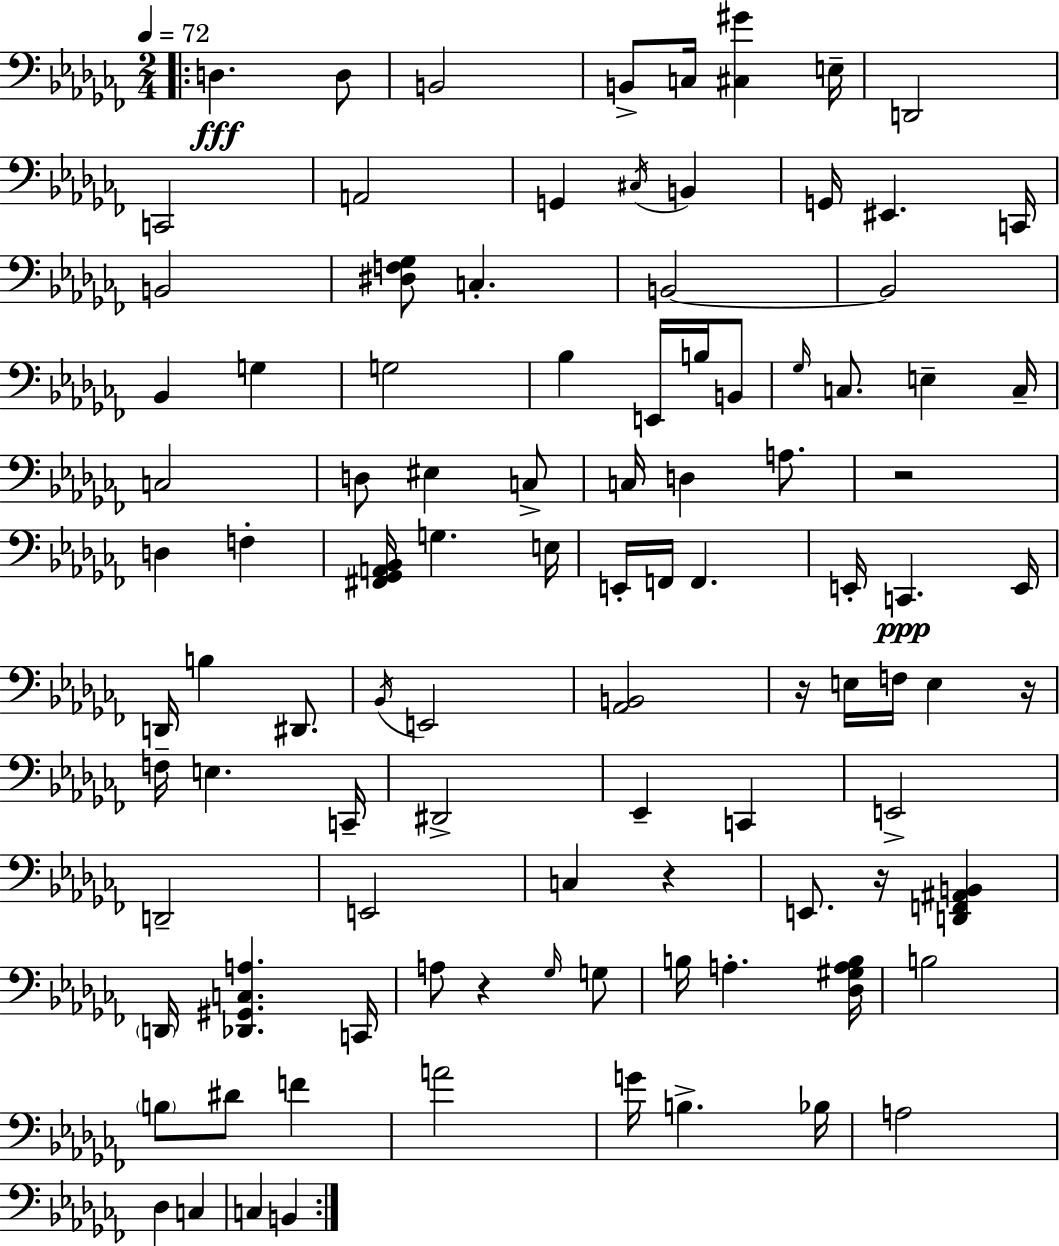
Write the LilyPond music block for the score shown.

{
  \clef bass
  \numericTimeSignature
  \time 2/4
  \key aes \minor
  \tempo 4 = 72
  \repeat volta 2 { \bar ".|:" d4.\fff d8 | b,2 | b,8-> c16 <cis gis'>4 e16-- | d,2 | \break c,2 | a,2 | g,4 \acciaccatura { cis16 } b,4 | g,16 eis,4. c,16 | \break b,2 | <dis f ges>8 c4.-. | b,2~ | b,2 | \break bes,4 g4 | g2 | bes4 e,16 b16 b,8 | \grace { ges16 } c8. e4-- c16-- | \break c2 | d8 eis4 c8-> | c16 d4 a8. | r2 | \break d4 f4-. | <fis, ges, a, bes,>16 g4. e16 | e,16-. f,16 f,4. | e,16-. c,4.\ppp e,16 | \break d,16 b4 dis,8. | \acciaccatura { bes,16 } e,2 | <aes, b,>2 | r16 e16 f16 e4 r16 | \break f16-- e4. c,16-- | dis,2-> | ees,4-- c,4 | e,2-> | \break d,2-- | e,2 | c4 r4 | e,8. r16 <d, f, ais, b,>4 | \break \parenthesize d,16 <des, gis, c a>4. c,16 | a8 r4 \grace { ges16 } g8 | b16 a4.-. <des gis a b>16 | b2 | \break \parenthesize b8 dis'8 f'4 | a'2 | g'16 b4.-> bes16 | a2 | \break des4 c4 | c4 b,4 | }
}